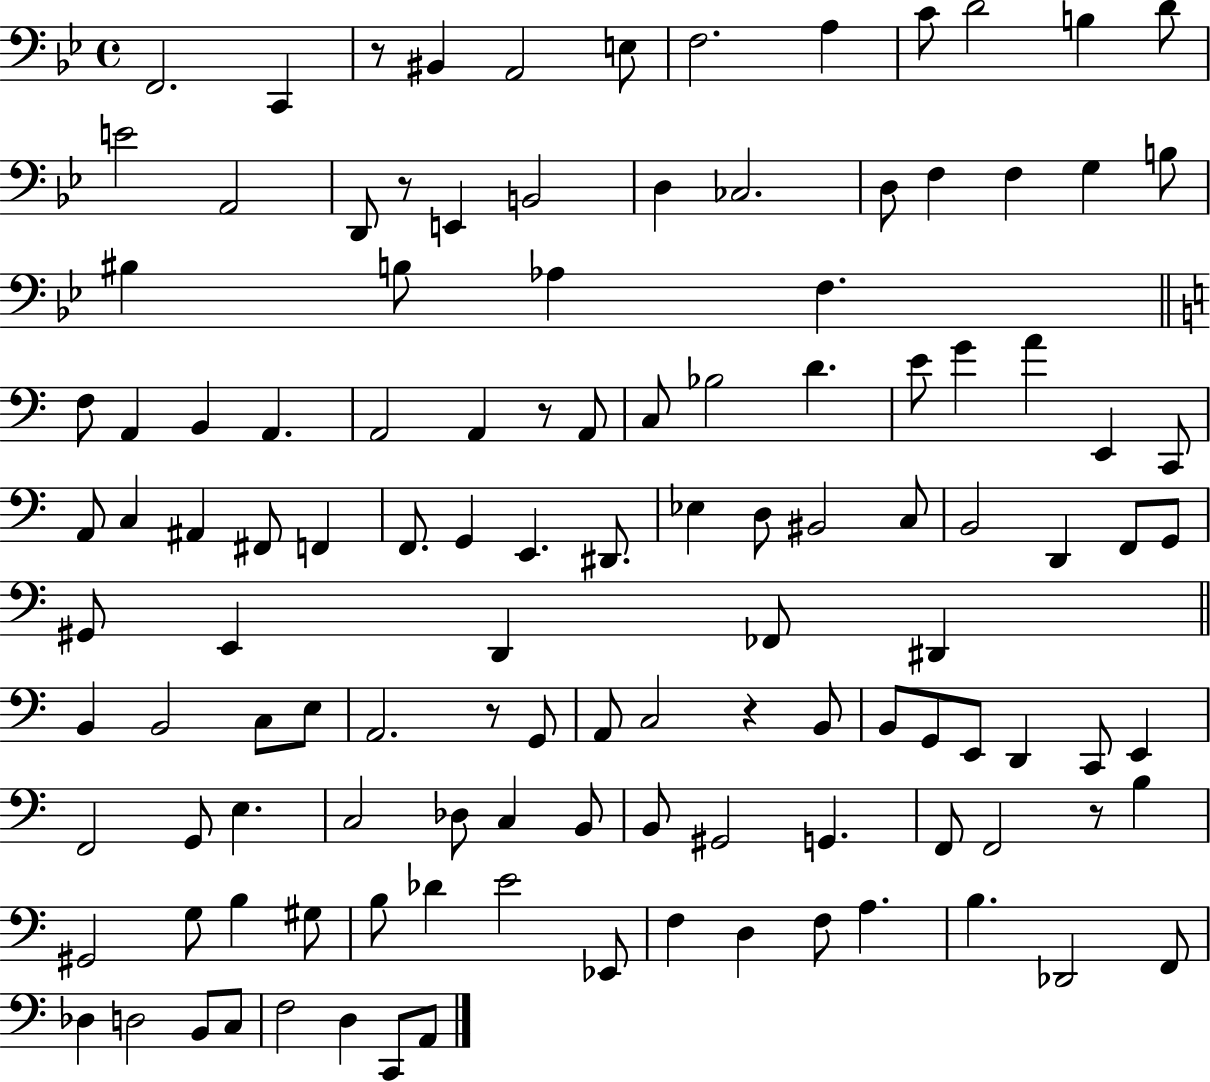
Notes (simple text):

F2/h. C2/q R/e B#2/q A2/h E3/e F3/h. A3/q C4/e D4/h B3/q D4/e E4/h A2/h D2/e R/e E2/q B2/h D3/q Cb3/h. D3/e F3/q F3/q G3/q B3/e B#3/q B3/e Ab3/q F3/q. F3/e A2/q B2/q A2/q. A2/h A2/q R/e A2/e C3/e Bb3/h D4/q. E4/e G4/q A4/q E2/q C2/e A2/e C3/q A#2/q F#2/e F2/q F2/e. G2/q E2/q. D#2/e. Eb3/q D3/e B#2/h C3/e B2/h D2/q F2/e G2/e G#2/e E2/q D2/q Fb2/e D#2/q B2/q B2/h C3/e E3/e A2/h. R/e G2/e A2/e C3/h R/q B2/e B2/e G2/e E2/e D2/q C2/e E2/q F2/h G2/e E3/q. C3/h Db3/e C3/q B2/e B2/e G#2/h G2/q. F2/e F2/h R/e B3/q G#2/h G3/e B3/q G#3/e B3/e Db4/q E4/h Eb2/e F3/q D3/q F3/e A3/q. B3/q. Db2/h F2/e Db3/q D3/h B2/e C3/e F3/h D3/q C2/e A2/e